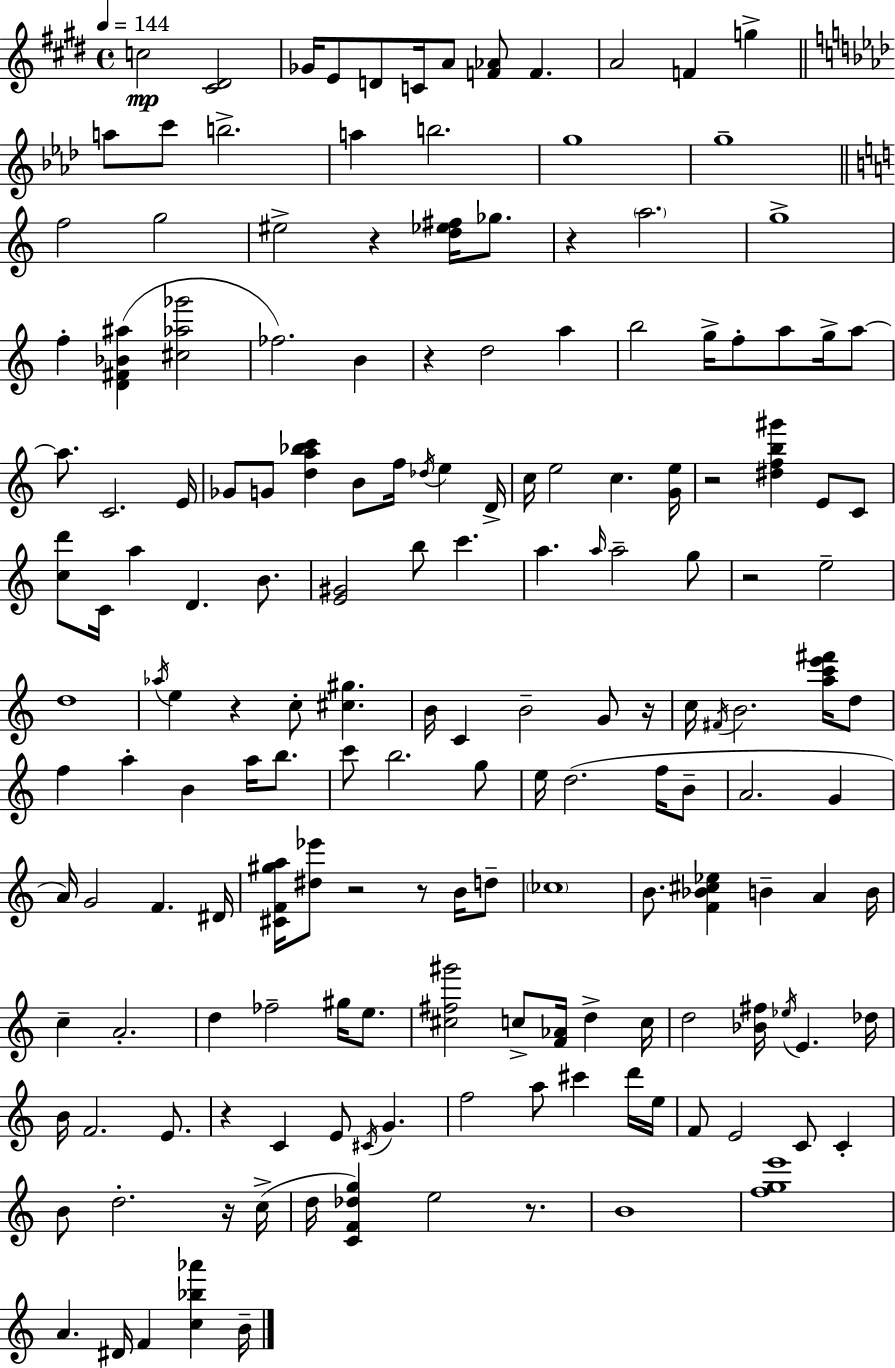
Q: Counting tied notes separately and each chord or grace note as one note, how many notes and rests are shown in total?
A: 169